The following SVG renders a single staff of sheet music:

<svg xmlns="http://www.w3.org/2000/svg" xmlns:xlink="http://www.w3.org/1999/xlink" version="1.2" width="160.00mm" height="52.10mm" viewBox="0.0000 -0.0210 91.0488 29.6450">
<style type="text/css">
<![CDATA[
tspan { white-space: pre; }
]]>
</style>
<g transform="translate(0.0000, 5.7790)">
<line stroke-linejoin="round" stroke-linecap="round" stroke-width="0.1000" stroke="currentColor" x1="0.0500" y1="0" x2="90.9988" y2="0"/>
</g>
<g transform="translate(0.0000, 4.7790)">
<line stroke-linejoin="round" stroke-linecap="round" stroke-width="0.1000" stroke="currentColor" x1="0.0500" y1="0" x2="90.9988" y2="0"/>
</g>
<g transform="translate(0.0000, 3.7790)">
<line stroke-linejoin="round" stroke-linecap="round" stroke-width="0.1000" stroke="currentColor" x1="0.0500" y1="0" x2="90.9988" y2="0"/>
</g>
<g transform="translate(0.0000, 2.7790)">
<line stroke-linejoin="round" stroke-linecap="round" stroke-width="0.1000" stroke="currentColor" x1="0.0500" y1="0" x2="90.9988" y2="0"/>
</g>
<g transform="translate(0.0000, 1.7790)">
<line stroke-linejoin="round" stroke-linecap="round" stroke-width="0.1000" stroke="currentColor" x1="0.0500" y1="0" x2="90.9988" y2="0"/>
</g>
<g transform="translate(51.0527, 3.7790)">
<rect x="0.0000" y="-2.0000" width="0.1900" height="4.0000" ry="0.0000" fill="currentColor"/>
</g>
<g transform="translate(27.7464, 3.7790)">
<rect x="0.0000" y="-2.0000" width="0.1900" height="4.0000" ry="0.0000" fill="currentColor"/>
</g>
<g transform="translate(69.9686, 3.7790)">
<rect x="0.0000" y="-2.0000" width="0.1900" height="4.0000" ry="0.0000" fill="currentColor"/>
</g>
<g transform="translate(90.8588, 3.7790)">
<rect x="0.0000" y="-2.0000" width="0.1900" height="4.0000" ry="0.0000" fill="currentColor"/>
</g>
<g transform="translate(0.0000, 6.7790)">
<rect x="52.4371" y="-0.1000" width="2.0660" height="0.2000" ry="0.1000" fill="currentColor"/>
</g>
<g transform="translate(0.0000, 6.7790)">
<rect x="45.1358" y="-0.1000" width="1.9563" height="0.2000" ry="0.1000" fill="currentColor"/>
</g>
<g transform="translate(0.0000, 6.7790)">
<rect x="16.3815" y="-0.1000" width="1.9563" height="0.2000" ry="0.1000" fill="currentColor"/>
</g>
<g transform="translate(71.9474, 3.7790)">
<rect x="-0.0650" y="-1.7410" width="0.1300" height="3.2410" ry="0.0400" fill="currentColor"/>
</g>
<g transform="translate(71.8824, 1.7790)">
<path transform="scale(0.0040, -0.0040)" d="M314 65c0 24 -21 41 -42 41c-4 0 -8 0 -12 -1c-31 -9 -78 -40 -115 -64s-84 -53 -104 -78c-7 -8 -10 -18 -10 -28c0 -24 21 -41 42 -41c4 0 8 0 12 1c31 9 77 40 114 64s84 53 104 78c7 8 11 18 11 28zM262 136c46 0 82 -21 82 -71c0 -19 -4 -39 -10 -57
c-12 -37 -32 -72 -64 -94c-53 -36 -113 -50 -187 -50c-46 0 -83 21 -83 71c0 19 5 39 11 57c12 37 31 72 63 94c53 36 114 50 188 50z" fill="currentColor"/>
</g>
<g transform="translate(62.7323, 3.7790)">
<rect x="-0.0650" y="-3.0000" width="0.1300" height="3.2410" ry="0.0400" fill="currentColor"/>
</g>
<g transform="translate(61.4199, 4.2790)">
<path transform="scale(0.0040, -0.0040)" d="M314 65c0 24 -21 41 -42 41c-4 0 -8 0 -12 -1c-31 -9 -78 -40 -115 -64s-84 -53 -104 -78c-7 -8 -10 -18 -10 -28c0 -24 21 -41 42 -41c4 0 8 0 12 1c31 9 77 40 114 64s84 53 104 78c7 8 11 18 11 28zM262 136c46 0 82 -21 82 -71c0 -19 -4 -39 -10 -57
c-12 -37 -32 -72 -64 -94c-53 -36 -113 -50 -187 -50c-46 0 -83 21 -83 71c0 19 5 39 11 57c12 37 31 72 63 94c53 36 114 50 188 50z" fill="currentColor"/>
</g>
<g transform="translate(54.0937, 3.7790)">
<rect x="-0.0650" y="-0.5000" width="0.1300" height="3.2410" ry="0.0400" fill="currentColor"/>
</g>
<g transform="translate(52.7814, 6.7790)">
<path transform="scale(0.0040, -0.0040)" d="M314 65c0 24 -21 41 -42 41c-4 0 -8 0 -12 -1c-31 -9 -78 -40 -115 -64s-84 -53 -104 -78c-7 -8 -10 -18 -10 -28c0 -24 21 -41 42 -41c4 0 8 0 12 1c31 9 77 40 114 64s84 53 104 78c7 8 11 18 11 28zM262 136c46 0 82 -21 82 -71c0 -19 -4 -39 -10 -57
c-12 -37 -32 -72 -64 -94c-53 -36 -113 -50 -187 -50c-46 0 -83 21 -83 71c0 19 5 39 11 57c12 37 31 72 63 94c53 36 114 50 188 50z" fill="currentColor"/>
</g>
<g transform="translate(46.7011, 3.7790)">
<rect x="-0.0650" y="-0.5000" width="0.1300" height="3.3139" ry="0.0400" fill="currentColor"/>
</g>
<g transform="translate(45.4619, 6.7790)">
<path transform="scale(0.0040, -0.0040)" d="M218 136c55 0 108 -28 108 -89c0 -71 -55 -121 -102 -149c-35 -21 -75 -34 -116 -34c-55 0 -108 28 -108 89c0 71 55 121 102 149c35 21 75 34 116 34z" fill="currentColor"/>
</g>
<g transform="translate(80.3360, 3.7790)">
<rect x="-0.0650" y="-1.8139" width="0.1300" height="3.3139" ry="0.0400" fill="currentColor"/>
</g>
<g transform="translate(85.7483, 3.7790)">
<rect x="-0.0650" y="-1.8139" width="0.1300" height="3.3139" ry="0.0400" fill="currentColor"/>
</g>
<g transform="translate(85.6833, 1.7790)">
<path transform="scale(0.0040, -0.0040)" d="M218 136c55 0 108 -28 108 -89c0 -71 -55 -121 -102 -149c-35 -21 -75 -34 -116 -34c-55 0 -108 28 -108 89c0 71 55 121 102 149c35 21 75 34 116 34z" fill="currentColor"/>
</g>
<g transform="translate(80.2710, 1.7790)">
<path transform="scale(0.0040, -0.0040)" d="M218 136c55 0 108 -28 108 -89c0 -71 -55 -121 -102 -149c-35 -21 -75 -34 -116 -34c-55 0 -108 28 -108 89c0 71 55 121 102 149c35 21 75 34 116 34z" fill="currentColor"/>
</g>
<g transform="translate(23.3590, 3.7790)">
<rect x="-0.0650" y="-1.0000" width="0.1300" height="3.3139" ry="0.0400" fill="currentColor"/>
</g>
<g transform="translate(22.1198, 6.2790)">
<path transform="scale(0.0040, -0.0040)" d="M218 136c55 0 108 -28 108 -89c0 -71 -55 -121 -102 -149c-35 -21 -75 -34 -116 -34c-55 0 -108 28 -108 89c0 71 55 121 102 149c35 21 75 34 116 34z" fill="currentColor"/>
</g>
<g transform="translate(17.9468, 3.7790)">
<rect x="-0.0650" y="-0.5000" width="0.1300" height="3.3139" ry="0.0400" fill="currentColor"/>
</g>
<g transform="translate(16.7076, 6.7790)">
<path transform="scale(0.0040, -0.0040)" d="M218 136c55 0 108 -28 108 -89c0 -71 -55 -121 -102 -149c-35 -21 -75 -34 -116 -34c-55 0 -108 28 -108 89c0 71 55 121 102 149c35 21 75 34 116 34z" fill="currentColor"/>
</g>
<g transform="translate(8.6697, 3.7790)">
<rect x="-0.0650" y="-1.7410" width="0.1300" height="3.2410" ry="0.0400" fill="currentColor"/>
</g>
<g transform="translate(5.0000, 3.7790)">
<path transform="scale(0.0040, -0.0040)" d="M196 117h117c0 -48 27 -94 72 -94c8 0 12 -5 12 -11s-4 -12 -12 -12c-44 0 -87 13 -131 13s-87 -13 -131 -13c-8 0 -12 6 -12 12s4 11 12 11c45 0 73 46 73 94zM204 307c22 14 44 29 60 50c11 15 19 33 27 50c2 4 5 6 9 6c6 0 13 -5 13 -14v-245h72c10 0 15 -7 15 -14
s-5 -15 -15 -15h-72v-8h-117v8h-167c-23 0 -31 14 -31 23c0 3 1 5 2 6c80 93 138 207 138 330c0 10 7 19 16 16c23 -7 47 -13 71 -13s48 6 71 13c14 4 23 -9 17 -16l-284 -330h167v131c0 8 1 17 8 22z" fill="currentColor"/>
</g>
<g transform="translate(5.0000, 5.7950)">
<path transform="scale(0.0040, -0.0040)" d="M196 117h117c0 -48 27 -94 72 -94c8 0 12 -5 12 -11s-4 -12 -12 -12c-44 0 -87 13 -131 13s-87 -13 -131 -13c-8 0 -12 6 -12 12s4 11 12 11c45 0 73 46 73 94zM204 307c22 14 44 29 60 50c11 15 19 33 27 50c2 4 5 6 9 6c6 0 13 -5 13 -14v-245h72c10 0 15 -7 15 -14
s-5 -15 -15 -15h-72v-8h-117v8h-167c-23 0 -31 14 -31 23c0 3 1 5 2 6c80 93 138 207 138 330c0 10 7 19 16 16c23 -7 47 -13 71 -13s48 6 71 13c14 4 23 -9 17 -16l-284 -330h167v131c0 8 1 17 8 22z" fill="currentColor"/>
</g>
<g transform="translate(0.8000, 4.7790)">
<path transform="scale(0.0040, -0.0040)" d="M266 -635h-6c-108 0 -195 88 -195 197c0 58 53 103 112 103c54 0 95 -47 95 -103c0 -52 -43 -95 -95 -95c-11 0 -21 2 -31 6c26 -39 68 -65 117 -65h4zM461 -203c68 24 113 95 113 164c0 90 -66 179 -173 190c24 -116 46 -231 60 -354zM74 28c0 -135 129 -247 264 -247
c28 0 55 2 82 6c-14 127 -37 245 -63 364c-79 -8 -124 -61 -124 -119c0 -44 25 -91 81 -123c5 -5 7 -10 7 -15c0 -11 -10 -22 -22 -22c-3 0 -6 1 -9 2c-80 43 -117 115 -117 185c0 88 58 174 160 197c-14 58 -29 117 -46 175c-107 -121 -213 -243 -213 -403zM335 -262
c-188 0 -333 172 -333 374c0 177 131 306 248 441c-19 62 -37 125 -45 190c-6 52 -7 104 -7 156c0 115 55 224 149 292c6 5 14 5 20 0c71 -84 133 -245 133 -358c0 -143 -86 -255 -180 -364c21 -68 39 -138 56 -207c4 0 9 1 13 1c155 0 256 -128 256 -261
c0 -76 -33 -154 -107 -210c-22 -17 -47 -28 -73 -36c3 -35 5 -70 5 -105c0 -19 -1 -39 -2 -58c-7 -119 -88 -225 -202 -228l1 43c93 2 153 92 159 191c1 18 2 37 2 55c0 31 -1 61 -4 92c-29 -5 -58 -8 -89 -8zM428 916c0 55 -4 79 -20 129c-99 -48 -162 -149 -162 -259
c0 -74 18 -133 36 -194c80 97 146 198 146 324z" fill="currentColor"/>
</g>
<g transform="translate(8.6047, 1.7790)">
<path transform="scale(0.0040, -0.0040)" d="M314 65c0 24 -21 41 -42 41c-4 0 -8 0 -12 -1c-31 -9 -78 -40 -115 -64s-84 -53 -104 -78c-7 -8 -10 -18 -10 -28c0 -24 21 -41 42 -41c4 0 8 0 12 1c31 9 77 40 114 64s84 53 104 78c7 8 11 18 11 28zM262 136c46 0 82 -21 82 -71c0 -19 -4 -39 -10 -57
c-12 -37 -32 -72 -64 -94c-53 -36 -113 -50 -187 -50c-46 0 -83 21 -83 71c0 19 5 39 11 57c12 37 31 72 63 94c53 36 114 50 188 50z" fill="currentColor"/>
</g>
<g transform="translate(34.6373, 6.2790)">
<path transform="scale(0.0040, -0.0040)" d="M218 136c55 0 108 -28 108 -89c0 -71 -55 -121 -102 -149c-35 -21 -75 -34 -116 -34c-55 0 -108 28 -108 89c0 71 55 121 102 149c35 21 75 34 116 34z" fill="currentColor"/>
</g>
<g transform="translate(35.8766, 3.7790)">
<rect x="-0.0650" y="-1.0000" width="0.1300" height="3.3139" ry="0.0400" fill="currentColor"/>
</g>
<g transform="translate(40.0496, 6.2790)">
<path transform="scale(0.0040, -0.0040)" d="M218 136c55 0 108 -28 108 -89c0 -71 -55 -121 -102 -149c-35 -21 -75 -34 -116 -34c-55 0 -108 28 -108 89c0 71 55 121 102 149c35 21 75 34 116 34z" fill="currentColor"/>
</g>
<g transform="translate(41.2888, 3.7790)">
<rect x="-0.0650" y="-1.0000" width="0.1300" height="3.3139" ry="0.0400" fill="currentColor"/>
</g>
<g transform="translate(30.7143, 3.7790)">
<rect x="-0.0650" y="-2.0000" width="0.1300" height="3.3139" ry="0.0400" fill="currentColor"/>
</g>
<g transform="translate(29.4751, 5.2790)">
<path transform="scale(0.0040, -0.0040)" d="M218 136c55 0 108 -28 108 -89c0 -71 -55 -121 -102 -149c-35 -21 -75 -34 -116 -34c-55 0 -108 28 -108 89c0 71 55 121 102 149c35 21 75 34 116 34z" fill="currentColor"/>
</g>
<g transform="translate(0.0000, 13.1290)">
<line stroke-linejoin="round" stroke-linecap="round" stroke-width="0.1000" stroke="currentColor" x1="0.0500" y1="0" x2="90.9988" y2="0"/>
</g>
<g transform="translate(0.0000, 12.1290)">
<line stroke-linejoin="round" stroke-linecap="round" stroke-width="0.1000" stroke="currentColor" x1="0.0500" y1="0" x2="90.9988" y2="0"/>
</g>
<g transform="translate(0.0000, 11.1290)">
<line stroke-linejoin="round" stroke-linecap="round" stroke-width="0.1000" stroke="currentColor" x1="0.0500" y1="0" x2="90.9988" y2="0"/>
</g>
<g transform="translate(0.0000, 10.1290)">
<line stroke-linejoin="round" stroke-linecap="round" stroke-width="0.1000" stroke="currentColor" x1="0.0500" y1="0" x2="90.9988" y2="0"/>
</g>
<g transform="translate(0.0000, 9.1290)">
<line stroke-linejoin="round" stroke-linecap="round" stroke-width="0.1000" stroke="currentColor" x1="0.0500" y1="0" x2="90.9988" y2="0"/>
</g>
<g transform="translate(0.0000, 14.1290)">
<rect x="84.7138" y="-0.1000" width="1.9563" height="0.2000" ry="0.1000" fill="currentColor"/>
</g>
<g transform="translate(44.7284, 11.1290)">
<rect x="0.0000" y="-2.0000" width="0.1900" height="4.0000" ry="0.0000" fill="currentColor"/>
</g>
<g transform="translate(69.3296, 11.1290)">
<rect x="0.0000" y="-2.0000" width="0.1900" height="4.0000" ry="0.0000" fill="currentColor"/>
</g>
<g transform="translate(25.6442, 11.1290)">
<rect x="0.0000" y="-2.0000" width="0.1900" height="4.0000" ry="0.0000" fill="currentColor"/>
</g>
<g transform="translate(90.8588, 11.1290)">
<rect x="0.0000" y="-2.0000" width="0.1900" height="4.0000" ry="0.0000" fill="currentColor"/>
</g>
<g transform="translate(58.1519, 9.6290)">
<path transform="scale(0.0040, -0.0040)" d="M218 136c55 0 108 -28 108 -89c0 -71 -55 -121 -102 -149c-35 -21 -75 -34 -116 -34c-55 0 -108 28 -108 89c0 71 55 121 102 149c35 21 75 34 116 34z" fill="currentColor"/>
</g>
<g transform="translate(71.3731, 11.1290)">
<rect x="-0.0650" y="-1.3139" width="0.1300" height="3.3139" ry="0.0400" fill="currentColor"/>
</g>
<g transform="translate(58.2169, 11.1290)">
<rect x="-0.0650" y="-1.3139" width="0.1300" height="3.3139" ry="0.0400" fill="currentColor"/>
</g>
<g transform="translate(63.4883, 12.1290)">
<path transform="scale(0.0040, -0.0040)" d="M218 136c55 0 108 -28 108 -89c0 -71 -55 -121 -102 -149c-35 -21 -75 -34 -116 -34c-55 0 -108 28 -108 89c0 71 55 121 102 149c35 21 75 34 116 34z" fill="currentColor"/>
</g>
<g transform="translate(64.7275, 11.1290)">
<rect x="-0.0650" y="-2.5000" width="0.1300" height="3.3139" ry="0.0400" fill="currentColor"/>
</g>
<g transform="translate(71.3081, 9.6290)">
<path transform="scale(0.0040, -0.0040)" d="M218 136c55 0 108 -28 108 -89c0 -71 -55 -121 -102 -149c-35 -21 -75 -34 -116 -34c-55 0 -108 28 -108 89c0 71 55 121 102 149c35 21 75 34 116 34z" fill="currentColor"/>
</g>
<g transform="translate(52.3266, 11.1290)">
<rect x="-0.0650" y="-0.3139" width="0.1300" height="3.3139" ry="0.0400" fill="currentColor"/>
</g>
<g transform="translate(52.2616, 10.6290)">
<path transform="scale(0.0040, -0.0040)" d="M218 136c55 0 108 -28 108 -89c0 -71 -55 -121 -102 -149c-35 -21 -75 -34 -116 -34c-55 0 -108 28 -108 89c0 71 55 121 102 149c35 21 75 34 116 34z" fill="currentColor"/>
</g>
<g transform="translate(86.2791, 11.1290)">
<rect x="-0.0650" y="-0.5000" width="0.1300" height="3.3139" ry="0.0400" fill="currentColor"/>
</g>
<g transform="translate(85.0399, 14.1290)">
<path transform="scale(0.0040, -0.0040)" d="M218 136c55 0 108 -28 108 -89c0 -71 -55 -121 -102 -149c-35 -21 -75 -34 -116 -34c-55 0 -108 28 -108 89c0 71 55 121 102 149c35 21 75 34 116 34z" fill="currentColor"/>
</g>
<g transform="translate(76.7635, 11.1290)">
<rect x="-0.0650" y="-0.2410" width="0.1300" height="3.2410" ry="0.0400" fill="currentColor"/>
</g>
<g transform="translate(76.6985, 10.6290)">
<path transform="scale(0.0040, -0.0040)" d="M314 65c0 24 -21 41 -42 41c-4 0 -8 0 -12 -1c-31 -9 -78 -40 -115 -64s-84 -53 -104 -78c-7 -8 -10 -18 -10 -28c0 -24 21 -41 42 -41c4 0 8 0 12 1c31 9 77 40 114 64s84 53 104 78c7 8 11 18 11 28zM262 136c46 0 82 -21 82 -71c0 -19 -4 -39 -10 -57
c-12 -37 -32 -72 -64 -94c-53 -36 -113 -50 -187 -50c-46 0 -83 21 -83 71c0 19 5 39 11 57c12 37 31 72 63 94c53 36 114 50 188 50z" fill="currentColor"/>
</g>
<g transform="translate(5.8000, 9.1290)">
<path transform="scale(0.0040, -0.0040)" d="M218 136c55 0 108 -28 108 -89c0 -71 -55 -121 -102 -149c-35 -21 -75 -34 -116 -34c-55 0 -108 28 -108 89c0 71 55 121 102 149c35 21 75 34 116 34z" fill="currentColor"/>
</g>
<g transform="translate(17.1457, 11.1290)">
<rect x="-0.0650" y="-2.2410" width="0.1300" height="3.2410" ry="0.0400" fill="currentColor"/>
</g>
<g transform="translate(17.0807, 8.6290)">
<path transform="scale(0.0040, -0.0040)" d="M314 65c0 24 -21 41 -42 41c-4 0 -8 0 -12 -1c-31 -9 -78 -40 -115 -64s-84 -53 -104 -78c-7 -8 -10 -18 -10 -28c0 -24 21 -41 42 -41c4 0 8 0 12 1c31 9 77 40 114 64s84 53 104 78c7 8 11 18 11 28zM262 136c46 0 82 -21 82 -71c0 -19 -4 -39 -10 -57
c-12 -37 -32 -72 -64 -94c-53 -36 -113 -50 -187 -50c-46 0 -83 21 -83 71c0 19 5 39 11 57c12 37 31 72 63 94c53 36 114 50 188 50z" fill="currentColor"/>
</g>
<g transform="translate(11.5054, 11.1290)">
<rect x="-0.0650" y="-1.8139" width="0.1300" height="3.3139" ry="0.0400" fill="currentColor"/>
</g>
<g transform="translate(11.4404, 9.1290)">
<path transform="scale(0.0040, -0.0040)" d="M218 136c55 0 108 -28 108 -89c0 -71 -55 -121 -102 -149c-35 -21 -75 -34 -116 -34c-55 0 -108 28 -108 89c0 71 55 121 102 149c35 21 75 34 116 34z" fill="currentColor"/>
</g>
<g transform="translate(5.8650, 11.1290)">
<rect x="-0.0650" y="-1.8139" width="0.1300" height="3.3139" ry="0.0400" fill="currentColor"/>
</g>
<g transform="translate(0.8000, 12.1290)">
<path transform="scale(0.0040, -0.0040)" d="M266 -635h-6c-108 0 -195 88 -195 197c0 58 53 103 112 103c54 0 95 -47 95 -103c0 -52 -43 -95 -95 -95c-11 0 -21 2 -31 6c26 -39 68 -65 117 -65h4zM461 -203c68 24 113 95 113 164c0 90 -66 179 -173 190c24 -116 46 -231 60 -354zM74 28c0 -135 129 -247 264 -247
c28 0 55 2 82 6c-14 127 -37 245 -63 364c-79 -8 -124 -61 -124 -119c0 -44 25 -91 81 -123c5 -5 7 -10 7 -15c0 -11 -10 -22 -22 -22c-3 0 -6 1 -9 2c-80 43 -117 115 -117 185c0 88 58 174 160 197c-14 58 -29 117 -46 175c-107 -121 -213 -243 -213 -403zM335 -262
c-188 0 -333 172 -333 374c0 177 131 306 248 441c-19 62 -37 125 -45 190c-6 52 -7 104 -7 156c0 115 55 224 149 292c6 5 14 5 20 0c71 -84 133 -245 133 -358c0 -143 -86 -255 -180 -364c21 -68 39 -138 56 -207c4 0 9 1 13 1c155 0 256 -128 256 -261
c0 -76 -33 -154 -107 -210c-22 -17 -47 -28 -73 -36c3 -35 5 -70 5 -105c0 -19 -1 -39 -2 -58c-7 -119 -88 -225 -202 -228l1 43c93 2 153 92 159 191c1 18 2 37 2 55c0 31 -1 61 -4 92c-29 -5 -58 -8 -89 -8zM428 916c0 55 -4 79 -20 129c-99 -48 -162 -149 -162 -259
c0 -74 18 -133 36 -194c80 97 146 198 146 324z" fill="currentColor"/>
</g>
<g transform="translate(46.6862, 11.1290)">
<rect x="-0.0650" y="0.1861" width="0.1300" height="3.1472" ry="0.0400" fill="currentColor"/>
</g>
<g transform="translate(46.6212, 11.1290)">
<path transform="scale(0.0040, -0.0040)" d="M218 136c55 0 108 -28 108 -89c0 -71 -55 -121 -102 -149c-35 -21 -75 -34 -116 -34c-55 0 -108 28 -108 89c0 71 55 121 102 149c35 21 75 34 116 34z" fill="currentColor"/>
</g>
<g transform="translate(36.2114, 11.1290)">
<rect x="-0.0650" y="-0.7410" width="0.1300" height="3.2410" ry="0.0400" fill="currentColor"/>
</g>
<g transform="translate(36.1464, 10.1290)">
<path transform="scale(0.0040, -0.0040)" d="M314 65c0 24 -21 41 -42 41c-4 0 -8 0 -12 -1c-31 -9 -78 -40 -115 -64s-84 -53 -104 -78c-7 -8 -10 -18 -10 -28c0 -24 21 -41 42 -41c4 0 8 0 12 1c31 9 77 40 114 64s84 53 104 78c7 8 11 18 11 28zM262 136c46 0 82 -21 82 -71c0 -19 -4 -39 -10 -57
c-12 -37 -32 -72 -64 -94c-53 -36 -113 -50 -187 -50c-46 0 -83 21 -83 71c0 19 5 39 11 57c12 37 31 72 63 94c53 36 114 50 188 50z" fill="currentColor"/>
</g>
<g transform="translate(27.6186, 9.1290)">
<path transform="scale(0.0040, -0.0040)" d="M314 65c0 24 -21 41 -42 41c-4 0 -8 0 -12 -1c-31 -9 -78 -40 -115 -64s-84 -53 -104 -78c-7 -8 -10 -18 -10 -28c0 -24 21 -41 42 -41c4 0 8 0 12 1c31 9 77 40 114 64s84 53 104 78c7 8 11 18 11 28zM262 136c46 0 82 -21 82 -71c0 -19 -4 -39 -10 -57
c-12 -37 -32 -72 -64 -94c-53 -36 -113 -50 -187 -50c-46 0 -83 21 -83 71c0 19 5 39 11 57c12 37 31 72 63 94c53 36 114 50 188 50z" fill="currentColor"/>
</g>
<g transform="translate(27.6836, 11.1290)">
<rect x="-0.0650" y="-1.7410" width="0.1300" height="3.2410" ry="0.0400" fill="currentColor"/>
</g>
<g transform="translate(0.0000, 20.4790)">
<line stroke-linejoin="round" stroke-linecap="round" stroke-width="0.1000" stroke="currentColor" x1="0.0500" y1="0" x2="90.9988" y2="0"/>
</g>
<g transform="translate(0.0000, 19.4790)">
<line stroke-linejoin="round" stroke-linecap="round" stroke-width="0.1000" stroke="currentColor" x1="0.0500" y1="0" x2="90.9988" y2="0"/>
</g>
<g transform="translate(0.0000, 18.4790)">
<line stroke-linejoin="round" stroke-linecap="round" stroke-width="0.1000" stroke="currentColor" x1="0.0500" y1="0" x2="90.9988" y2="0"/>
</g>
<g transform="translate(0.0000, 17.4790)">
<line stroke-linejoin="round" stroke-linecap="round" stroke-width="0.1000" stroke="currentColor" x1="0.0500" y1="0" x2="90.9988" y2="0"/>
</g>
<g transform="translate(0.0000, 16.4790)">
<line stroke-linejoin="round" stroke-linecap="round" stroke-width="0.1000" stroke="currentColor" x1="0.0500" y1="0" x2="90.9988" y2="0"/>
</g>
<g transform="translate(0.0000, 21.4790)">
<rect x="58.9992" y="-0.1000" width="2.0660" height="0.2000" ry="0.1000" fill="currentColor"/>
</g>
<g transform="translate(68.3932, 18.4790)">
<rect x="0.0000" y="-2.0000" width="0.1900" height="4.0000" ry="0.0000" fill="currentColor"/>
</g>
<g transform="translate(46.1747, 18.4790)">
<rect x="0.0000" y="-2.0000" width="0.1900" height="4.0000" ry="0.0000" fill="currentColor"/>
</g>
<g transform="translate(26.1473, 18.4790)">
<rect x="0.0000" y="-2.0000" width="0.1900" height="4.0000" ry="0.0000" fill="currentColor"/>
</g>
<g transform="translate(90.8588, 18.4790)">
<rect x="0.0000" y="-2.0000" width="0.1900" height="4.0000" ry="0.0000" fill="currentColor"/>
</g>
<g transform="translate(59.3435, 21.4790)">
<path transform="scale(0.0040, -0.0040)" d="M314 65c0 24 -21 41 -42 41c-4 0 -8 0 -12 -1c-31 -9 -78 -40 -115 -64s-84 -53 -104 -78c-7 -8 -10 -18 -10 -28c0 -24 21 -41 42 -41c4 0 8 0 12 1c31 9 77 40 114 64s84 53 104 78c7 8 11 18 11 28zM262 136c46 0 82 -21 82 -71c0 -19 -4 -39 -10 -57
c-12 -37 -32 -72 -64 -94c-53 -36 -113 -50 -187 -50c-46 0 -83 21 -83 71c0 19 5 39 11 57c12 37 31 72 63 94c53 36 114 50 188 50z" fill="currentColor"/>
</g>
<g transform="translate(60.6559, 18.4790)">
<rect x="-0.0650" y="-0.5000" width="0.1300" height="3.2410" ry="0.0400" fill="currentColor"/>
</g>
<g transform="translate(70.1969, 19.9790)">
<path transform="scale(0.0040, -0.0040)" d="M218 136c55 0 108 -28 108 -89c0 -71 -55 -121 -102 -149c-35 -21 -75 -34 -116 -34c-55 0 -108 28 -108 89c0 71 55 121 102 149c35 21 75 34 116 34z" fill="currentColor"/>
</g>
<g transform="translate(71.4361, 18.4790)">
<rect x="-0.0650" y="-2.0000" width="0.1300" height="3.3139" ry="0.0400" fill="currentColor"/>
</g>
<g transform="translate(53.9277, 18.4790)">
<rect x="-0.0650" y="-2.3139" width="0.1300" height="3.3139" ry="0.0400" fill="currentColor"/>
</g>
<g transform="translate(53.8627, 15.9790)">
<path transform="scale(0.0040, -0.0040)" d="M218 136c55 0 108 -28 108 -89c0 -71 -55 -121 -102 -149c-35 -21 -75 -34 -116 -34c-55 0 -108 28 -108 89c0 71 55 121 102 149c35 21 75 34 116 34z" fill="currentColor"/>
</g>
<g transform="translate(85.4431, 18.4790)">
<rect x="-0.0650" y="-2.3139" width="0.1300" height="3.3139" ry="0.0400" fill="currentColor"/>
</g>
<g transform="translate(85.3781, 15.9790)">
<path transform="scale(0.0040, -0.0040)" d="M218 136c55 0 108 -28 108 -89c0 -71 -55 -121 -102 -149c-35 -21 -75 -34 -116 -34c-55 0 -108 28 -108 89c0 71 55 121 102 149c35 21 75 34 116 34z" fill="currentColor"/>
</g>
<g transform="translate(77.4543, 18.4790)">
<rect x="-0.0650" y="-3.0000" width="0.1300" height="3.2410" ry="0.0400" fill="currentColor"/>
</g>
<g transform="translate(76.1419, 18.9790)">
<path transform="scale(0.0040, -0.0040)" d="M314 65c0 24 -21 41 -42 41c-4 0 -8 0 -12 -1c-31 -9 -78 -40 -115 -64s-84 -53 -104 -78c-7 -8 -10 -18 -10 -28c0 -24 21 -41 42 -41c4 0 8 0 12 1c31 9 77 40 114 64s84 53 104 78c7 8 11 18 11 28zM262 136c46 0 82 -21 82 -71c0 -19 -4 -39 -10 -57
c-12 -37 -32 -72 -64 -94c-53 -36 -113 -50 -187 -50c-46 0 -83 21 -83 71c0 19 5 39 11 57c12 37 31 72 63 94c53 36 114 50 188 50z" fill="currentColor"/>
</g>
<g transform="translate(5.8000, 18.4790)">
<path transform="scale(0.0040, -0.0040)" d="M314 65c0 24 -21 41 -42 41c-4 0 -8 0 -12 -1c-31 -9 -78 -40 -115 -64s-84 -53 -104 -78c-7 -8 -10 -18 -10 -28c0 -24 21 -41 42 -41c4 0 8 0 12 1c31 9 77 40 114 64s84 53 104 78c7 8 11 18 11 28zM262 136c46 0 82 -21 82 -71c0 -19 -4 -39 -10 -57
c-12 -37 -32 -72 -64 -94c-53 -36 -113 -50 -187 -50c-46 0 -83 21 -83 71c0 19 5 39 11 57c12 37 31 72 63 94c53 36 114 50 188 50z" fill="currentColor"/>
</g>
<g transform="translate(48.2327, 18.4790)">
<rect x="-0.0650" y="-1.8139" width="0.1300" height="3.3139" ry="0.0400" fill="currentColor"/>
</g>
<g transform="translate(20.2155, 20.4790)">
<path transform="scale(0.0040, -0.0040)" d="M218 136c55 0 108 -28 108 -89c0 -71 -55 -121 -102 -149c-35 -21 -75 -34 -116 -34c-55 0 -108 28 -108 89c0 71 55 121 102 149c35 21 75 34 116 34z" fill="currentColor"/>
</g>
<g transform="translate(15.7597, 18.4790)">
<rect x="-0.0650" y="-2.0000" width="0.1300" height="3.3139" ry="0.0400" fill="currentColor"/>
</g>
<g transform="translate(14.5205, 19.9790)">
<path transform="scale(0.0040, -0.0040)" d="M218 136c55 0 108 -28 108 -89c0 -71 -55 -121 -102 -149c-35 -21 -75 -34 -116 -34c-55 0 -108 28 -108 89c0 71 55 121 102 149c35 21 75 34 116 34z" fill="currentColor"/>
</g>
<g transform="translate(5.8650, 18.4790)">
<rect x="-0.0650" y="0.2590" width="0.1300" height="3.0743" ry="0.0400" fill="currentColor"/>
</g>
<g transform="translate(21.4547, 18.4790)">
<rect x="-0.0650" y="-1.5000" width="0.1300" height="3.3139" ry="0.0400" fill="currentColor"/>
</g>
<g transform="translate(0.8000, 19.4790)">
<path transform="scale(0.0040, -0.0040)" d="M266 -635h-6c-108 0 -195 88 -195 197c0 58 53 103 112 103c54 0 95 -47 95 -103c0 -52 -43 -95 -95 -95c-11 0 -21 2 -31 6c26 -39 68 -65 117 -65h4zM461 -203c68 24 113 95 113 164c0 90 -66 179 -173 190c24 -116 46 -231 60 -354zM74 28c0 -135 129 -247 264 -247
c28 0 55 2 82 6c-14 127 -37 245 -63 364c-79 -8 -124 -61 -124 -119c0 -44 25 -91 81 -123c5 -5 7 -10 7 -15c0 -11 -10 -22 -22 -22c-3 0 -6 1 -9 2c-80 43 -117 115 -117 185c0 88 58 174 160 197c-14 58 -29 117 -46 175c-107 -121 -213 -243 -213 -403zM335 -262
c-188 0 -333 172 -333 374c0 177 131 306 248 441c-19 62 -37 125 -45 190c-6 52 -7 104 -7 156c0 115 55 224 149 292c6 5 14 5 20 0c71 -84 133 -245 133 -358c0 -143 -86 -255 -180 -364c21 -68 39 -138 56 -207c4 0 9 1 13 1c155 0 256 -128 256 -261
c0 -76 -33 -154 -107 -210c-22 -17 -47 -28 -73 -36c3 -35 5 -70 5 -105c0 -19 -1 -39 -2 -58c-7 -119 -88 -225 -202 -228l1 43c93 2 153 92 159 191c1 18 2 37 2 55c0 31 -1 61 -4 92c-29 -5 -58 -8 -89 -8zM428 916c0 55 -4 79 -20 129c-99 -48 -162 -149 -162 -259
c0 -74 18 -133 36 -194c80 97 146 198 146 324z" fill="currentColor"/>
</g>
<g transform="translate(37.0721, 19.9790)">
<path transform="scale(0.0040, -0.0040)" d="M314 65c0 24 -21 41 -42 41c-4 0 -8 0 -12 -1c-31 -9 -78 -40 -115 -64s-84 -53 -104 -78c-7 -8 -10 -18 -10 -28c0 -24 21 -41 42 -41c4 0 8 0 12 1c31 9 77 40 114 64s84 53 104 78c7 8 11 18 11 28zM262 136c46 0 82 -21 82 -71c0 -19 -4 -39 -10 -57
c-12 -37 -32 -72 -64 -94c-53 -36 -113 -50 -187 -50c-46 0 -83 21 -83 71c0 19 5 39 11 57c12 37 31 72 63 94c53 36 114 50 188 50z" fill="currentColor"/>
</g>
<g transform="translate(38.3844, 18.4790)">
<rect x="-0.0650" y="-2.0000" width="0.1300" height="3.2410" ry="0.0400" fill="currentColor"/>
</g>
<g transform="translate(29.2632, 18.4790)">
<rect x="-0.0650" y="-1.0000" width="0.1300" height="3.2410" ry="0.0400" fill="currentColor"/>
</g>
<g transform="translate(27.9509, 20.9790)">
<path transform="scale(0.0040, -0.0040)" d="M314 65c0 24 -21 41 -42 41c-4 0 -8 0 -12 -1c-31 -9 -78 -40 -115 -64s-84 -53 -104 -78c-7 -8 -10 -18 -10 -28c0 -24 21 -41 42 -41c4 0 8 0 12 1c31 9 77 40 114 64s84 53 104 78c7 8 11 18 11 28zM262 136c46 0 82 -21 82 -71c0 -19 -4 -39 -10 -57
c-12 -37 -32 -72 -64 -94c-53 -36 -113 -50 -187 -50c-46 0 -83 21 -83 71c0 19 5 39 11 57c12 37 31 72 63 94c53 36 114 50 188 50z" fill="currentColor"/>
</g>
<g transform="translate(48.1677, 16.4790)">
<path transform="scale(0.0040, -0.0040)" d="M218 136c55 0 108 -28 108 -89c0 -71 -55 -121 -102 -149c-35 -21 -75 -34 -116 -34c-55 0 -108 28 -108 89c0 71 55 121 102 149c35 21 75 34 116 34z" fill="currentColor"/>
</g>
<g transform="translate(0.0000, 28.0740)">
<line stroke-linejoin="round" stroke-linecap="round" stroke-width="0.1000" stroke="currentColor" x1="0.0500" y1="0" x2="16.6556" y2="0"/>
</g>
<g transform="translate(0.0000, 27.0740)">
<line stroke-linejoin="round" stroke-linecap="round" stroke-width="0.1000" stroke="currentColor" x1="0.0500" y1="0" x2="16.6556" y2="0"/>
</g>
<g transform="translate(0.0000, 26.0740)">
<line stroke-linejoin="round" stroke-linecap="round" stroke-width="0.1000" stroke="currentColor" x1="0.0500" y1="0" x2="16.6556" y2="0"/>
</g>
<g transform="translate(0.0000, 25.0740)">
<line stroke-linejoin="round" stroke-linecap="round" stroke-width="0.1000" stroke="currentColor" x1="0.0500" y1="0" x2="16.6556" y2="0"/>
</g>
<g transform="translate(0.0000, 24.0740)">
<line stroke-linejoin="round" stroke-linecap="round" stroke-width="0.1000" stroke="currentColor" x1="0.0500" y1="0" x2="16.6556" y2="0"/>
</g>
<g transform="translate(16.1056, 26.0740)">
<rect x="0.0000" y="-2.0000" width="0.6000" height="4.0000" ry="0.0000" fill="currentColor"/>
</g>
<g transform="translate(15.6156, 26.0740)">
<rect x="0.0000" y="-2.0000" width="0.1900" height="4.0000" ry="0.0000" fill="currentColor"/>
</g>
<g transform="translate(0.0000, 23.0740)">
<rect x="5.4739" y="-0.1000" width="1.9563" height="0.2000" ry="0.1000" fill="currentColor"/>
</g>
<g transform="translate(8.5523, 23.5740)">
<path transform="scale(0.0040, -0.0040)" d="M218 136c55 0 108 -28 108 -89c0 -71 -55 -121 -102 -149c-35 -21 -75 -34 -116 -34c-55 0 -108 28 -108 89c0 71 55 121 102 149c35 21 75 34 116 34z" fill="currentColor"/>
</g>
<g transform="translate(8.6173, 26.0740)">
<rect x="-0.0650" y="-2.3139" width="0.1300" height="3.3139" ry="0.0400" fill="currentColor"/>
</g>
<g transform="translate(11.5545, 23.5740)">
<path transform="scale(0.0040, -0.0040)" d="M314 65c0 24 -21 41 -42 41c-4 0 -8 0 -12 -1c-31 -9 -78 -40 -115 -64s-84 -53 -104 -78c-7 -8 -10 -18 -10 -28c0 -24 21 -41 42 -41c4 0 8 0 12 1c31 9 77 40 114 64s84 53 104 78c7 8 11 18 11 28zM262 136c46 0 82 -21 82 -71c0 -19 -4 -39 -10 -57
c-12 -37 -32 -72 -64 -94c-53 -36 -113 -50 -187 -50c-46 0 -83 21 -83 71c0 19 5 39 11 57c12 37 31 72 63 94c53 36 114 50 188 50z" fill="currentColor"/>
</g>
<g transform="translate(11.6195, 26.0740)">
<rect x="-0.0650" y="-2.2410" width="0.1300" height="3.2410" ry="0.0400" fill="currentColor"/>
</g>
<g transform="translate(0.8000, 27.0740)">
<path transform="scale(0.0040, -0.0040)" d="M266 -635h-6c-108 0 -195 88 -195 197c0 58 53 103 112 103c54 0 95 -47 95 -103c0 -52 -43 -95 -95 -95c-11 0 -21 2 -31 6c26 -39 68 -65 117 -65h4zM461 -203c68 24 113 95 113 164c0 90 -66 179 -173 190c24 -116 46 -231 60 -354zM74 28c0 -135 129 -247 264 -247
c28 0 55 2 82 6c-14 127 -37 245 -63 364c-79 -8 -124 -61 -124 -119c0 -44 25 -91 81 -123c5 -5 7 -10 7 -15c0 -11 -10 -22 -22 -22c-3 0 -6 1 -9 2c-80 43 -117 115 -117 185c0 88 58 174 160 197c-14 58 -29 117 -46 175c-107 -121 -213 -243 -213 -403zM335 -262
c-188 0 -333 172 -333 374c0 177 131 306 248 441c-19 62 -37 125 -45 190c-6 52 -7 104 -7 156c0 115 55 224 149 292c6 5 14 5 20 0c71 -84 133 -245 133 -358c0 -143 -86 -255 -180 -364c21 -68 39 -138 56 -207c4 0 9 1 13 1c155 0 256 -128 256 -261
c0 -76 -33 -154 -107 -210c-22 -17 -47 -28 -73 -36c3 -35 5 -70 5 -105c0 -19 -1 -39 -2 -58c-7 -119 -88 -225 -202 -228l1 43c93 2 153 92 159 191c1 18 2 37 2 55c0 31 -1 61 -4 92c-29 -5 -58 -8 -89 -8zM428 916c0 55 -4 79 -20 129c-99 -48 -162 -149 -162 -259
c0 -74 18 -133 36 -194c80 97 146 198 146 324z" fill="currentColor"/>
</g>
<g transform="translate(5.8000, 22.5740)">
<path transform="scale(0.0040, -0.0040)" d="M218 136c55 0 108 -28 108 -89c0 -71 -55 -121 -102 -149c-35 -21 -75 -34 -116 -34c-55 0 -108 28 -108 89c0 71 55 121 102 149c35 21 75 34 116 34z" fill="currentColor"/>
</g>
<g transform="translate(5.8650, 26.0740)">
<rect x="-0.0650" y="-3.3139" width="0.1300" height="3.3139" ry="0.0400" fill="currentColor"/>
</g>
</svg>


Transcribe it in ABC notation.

X:1
T:
M:4/4
L:1/8
K:C
f4 C2 D2 | F2 D2 D2 C2 | C4 A4 | f4 f2 f2 |
f2 f2 g4 | f4 d4 | B2 c2 e2 G2 | e2 c4 C2 |
B4 F2 E2 | D4 F4 | f2 g2 C4 | F2 A4 g2 |
b2 g2 g4 |]